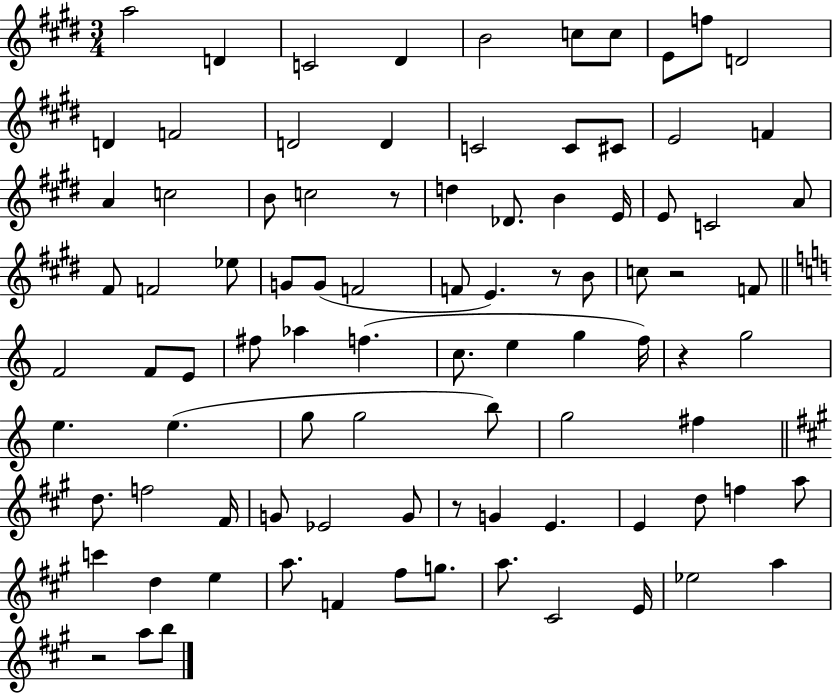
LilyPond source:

{
  \clef treble
  \numericTimeSignature
  \time 3/4
  \key e \major
  a''2 d'4 | c'2 dis'4 | b'2 c''8 c''8 | e'8 f''8 d'2 | \break d'4 f'2 | d'2 d'4 | c'2 c'8 cis'8 | e'2 f'4 | \break a'4 c''2 | b'8 c''2 r8 | d''4 des'8. b'4 e'16 | e'8 c'2 a'8 | \break fis'8 f'2 ees''8 | g'8 g'8( f'2 | f'8 e'4.) r8 b'8 | c''8 r2 f'8 | \break \bar "||" \break \key a \minor f'2 f'8 e'8 | fis''8 aes''4 f''4.( | c''8. e''4 g''4 f''16) | r4 g''2 | \break e''4. e''4.( | g''8 g''2 b''8) | g''2 fis''4 | \bar "||" \break \key a \major d''8. f''2 fis'16 | g'8 ees'2 g'8 | r8 g'4 e'4. | e'4 d''8 f''4 a''8 | \break c'''4 d''4 e''4 | a''8. f'4 fis''8 g''8. | a''8. cis'2 e'16 | ees''2 a''4 | \break r2 a''8 b''8 | \bar "|."
}